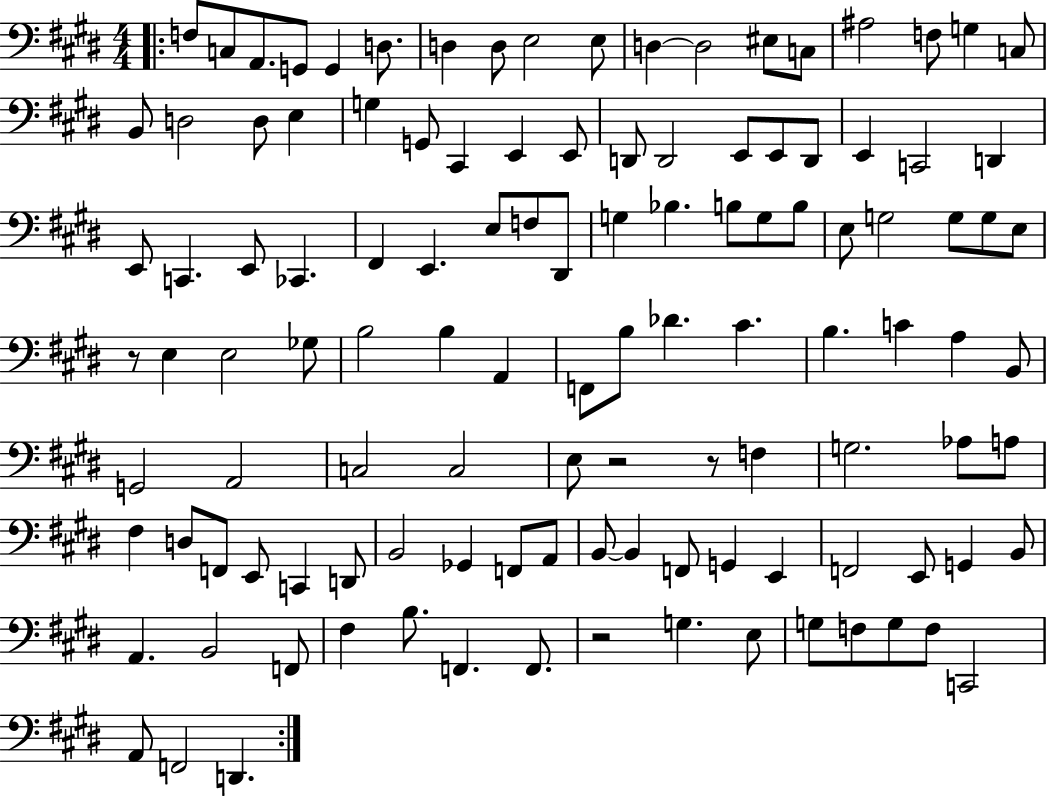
F3/e C3/e A2/e. G2/e G2/q D3/e. D3/q D3/e E3/h E3/e D3/q D3/h E#3/e C3/e A#3/h F3/e G3/q C3/e B2/e D3/h D3/e E3/q G3/q G2/e C#2/q E2/q E2/e D2/e D2/h E2/e E2/e D2/e E2/q C2/h D2/q E2/e C2/q. E2/e Cb2/q. F#2/q E2/q. E3/e F3/e D#2/e G3/q Bb3/q. B3/e G3/e B3/e E3/e G3/h G3/e G3/e E3/e R/e E3/q E3/h Gb3/e B3/h B3/q A2/q F2/e B3/e Db4/q. C#4/q. B3/q. C4/q A3/q B2/e G2/h A2/h C3/h C3/h E3/e R/h R/e F3/q G3/h. Ab3/e A3/e F#3/q D3/e F2/e E2/e C2/q D2/e B2/h Gb2/q F2/e A2/e B2/e B2/q F2/e G2/q E2/q F2/h E2/e G2/q B2/e A2/q. B2/h F2/e F#3/q B3/e. F2/q. F2/e. R/h G3/q. E3/e G3/e F3/e G3/e F3/e C2/h A2/e F2/h D2/q.